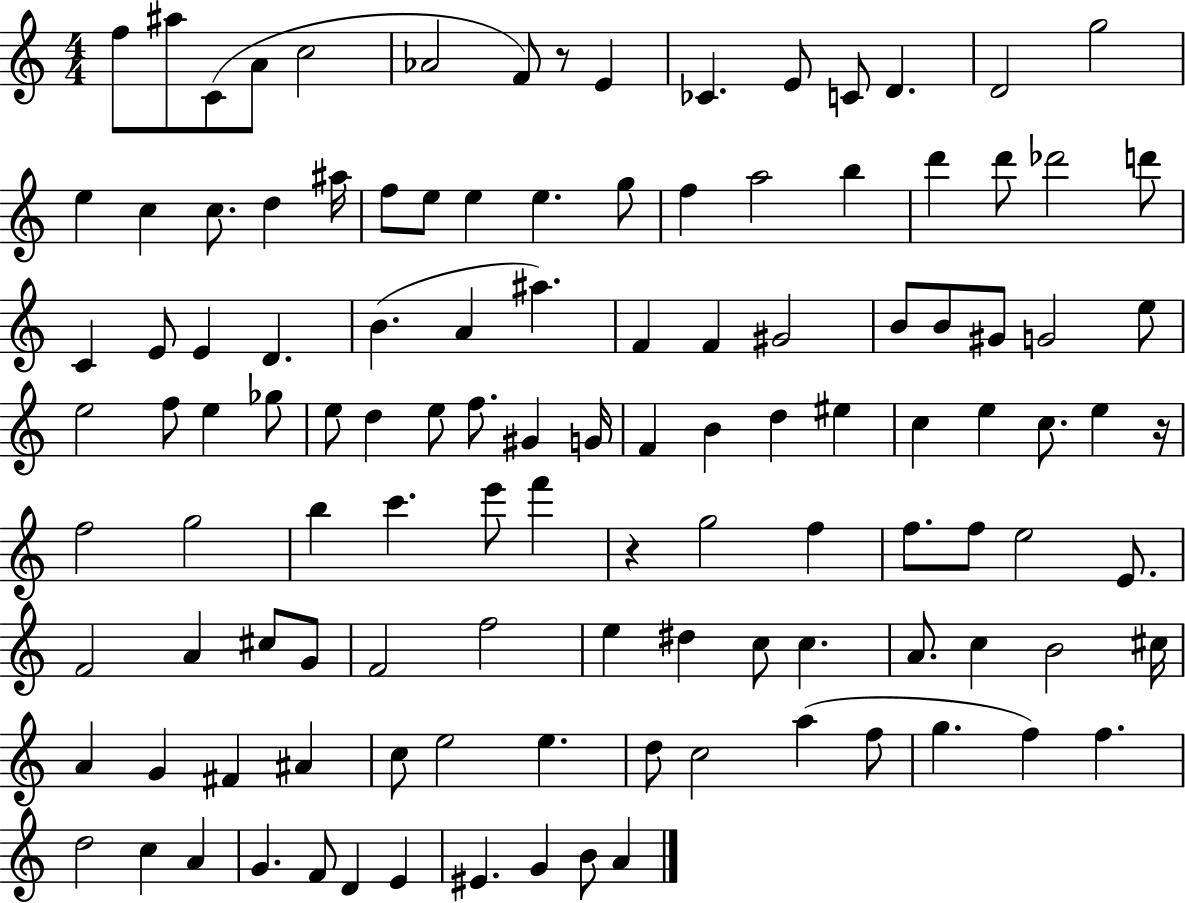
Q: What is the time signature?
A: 4/4